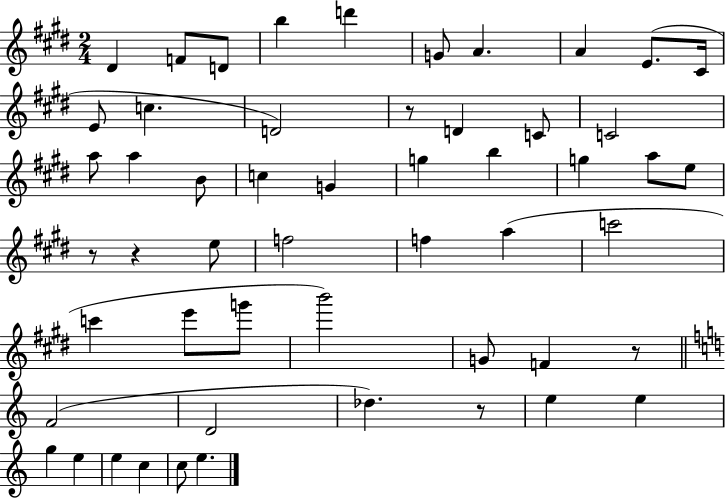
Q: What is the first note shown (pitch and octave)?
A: D#4